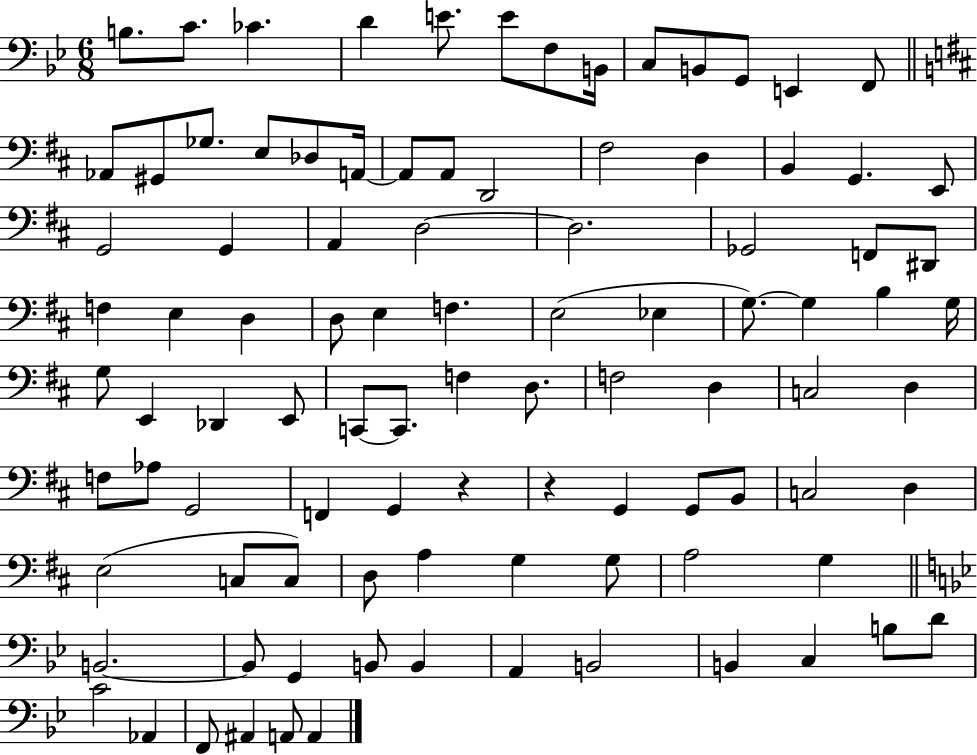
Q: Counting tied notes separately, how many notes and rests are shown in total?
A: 97